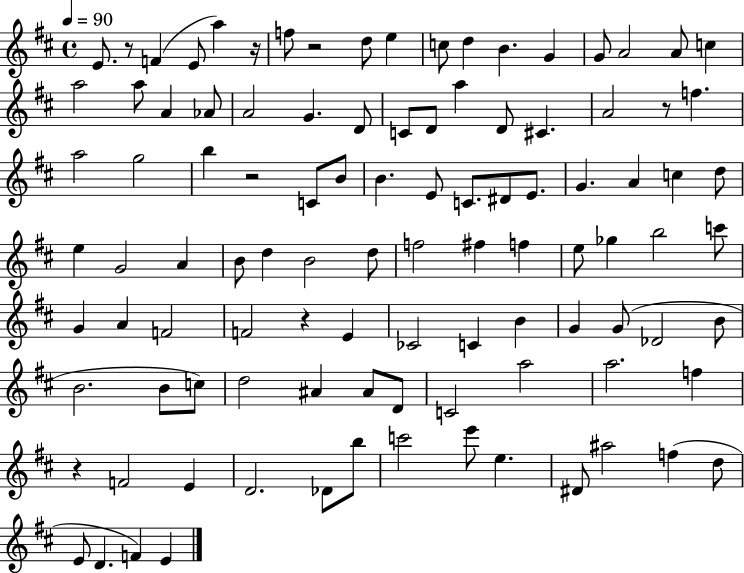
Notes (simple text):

E4/e. R/e F4/q E4/e A5/q R/s F5/e R/h D5/e E5/q C5/e D5/q B4/q. G4/q G4/e A4/h A4/e C5/q A5/h A5/e A4/q Ab4/e A4/h G4/q. D4/e C4/e D4/e A5/q D4/e C#4/q. A4/h R/e F5/q. A5/h G5/h B5/q R/h C4/e B4/e B4/q. E4/e C4/e. D#4/e E4/e. G4/q. A4/q C5/q D5/e E5/q G4/h A4/q B4/e D5/q B4/h D5/e F5/h F#5/q F5/q E5/e Gb5/q B5/h C6/e G4/q A4/q F4/h F4/h R/q E4/q Cb4/h C4/q B4/q G4/q G4/e Db4/h B4/e B4/h. B4/e C5/e D5/h A#4/q A#4/e D4/e C4/h A5/h A5/h. F5/q R/q F4/h E4/q D4/h. Db4/e B5/e C6/h E6/e E5/q. D#4/e A#5/h F5/q D5/e E4/e D4/q. F4/q E4/q